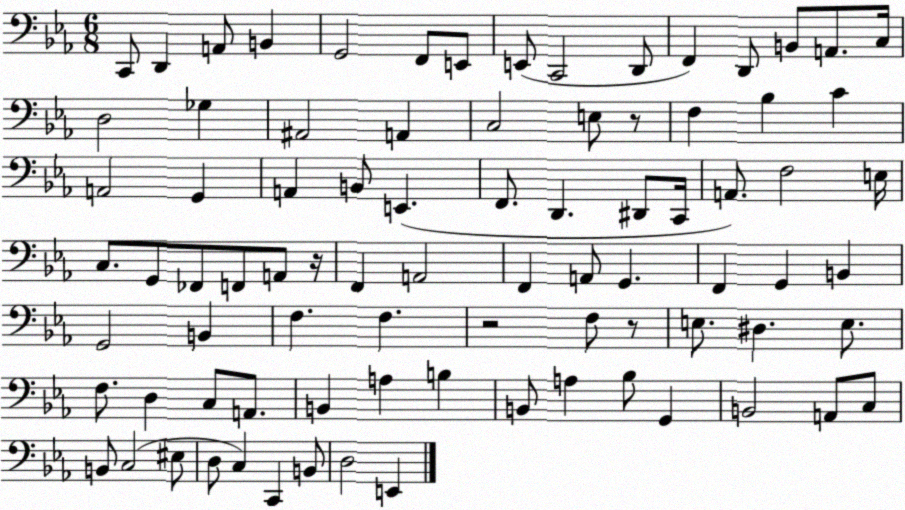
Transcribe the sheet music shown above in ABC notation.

X:1
T:
M:6/8
L:1/8
K:Eb clef=bass
C,, D,,2 =A,, =B,,2 | G,,4 F,, =E,, | (=E,, C,,4 D,, | F,,2) D,, =B,, =A,,3/2 C,/2 |
D,4 _G,2 | ^A,,4 =A,,2 | C,4 =E, z | F,2 B,2 C2 |
=A,,4 G,,2 | =A,,2 =B,, (=E,,3 | F,,3/2 D,,3 ^D,, C,,/2 | =A,,3/2) F,4 =E,/2 |
C,3/2 G,, _F,, =F,, =A,, z/2 | F,,2 =A,,4 | F,,2 =A,, G,,3 | F,,2 G,,2 =B,,2 |
G,,4 =B,,2 | F,3 F,3 | z4 F, z | =E,3/2 ^D,3 =E,3/2 |
F,3/2 D,2 C, =A,,3/2 | =B,,2 =A,2 =B,2 | =B,, =A,2 _B, G,,2 | =B,,4 =A,, C, |
=B,, (C,4 ^E, | D, C,2) C,,2 =B,, | D,4 =E,,2 |]